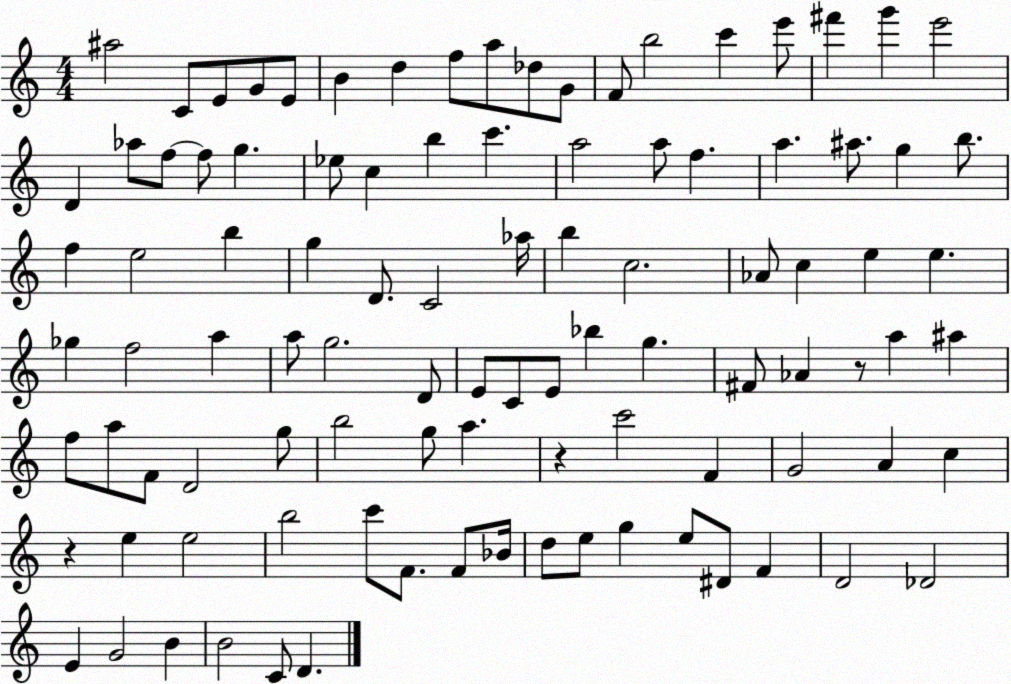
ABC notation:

X:1
T:
M:4/4
L:1/8
K:C
^a4 C E G E | B2 d2 f a _d G | F b4 c'2 e' | ^f'2 g'2 e'4 |
D2 _a f- f g3 | _e c2 b2 c'3 | a4 a f3 | a3 ^a3/2 g2 b3/2 |
f2 e4 b2 | g2 D3/2 C4 _a/2 | b2 c6 | _A c2 e2 e3 |
_g2 f4 a2 | a g6 D | E C E _b2 g3 | ^F _A2 z =a2 ^a2 |
f a F D4 g | b4 g a3 | z2 c'4 F2 | G4 A2 c2 |
z2 e2 e4 | b4 c' F3/2 F _B/2 | d e g2 e ^D F2 | D4 _D4 |
E2 G4 B2 | B4 C D3 |]